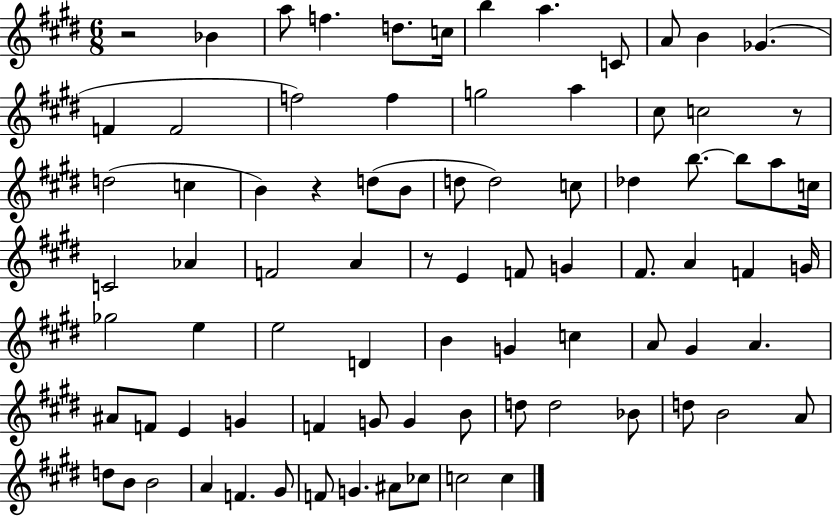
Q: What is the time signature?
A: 6/8